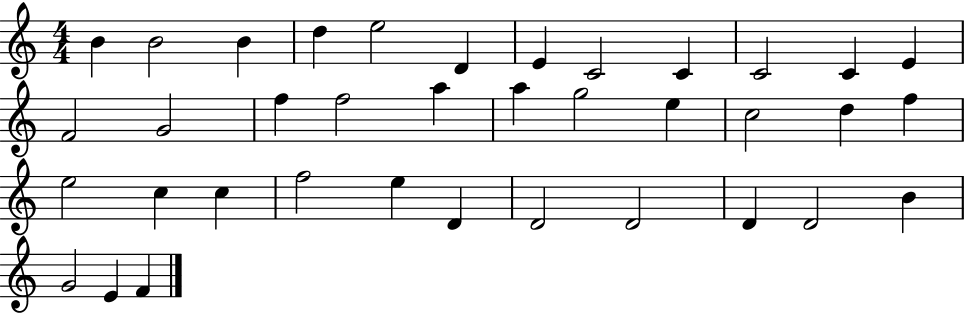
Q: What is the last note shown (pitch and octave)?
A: F4